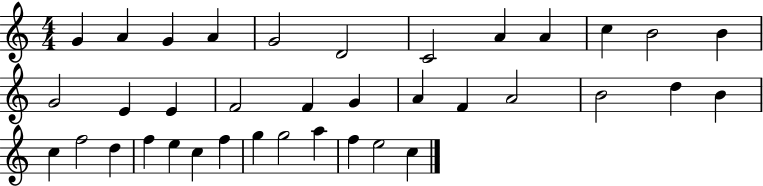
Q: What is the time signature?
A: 4/4